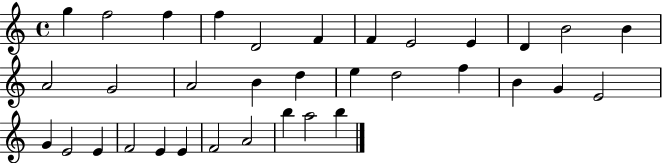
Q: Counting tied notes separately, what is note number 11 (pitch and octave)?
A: B4